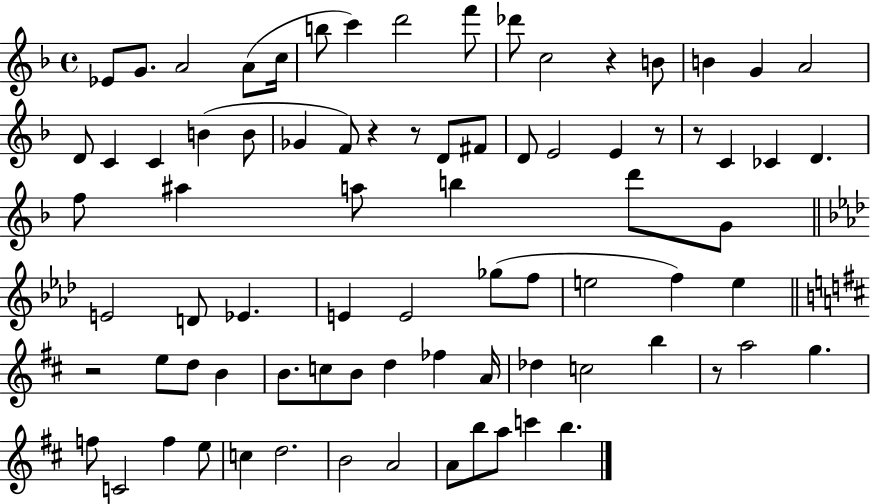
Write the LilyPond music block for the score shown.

{
  \clef treble
  \time 4/4
  \defaultTimeSignature
  \key f \major
  ees'8 g'8. a'2 a'8( c''16 | b''8 c'''4) d'''2 f'''8 | des'''8 c''2 r4 b'8 | b'4 g'4 a'2 | \break d'8 c'4 c'4 b'4( b'8 | ges'4 f'8) r4 r8 d'8 fis'8 | d'8 e'2 e'4 r8 | r8 c'4 ces'4 d'4. | \break f''8 ais''4 a''8 b''4 d'''8 g'8 | \bar "||" \break \key f \minor e'2 d'8 ees'4. | e'4 e'2 ges''8( f''8 | e''2 f''4) e''4 | \bar "||" \break \key b \minor r2 e''8 d''8 b'4 | b'8. c''8 b'8 d''4 fes''4 a'16 | des''4 c''2 b''4 | r8 a''2 g''4. | \break f''8 c'2 f''4 e''8 | c''4 d''2. | b'2 a'2 | a'8 b''8 a''8 c'''4 b''4. | \break \bar "|."
}